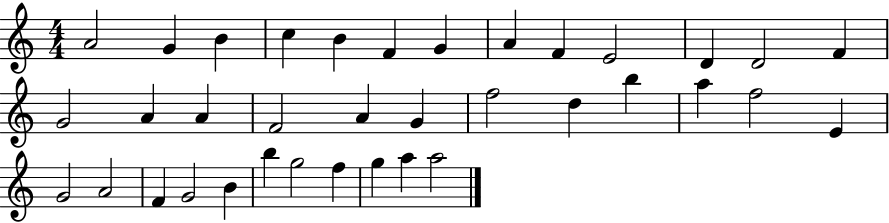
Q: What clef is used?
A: treble